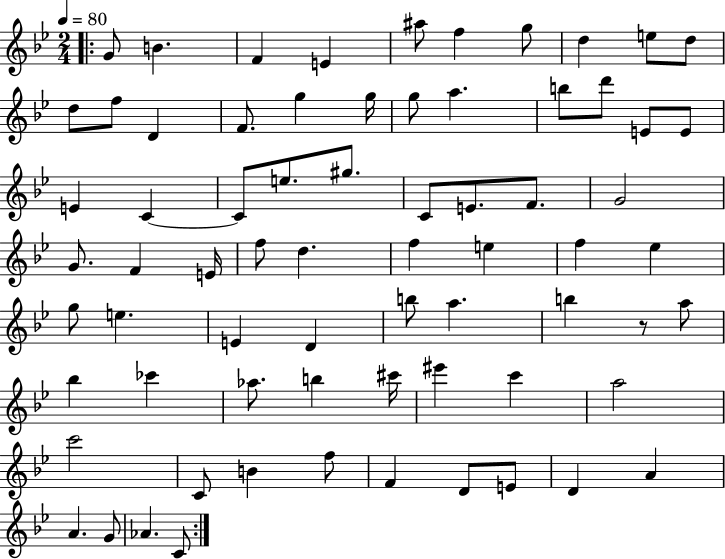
X:1
T:
M:2/4
L:1/8
Q:1/4=80
K:Bb
|: G =B3 | F2 =E2 | ^a f2 g | d2 =e d |
d f D2 | F3/2 g2 g/2 | g a3 | =b d' =E =E |
=E2 C2- | C =e3/2 ^g3/2 | C =E3/2 F3/2 | G4 |
G3/2 F2 =E/2 | f d3 | f2 =e2 | f2 e2 |
g =e3 | =E2 D2 | =b a3 | =b2 z a |
b2 _c'2 | _a3/2 =b2 ^c'/2 | ^e'2 c'2 | a4 |
c'4 | C =B2 f | F2 D =E | D2 A2 |
A3 G | _A3 C :|